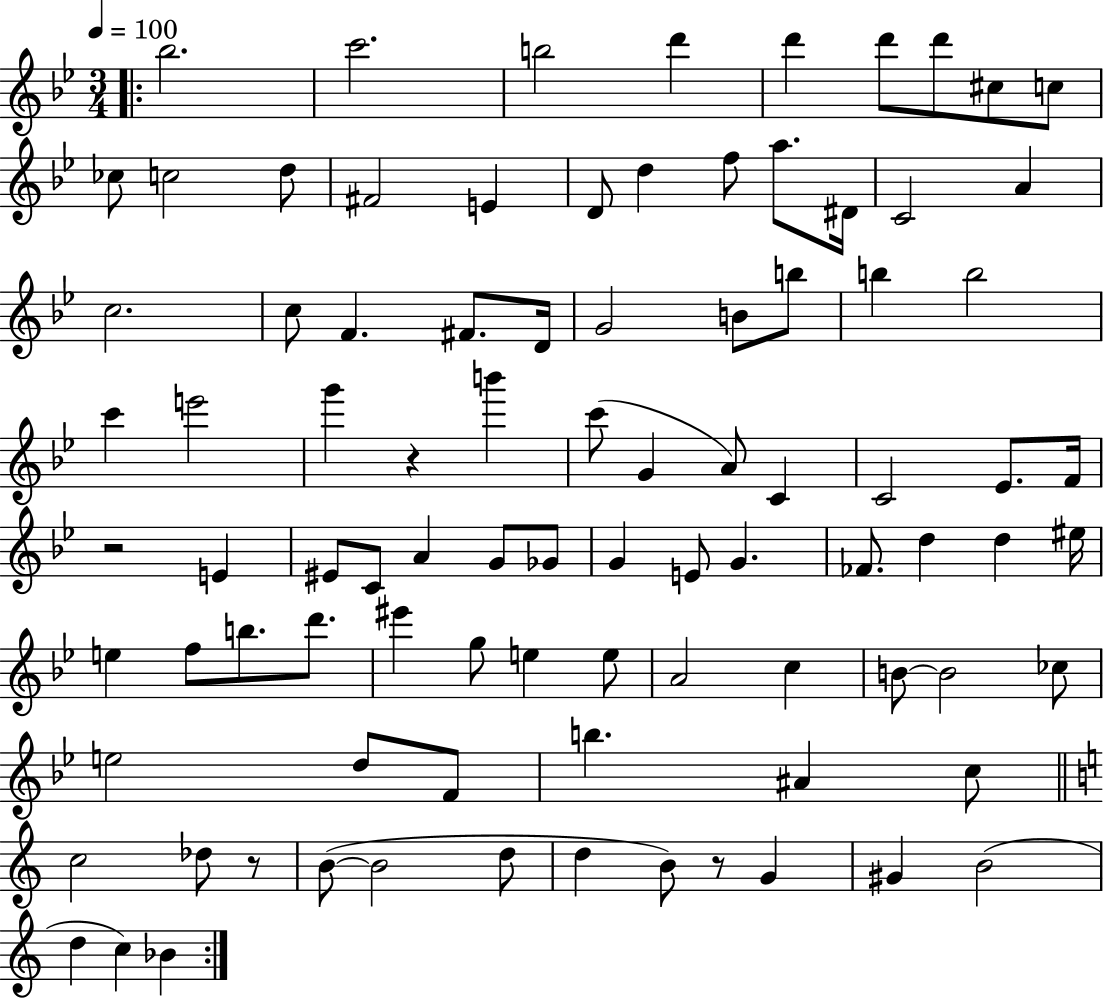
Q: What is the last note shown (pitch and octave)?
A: Bb4